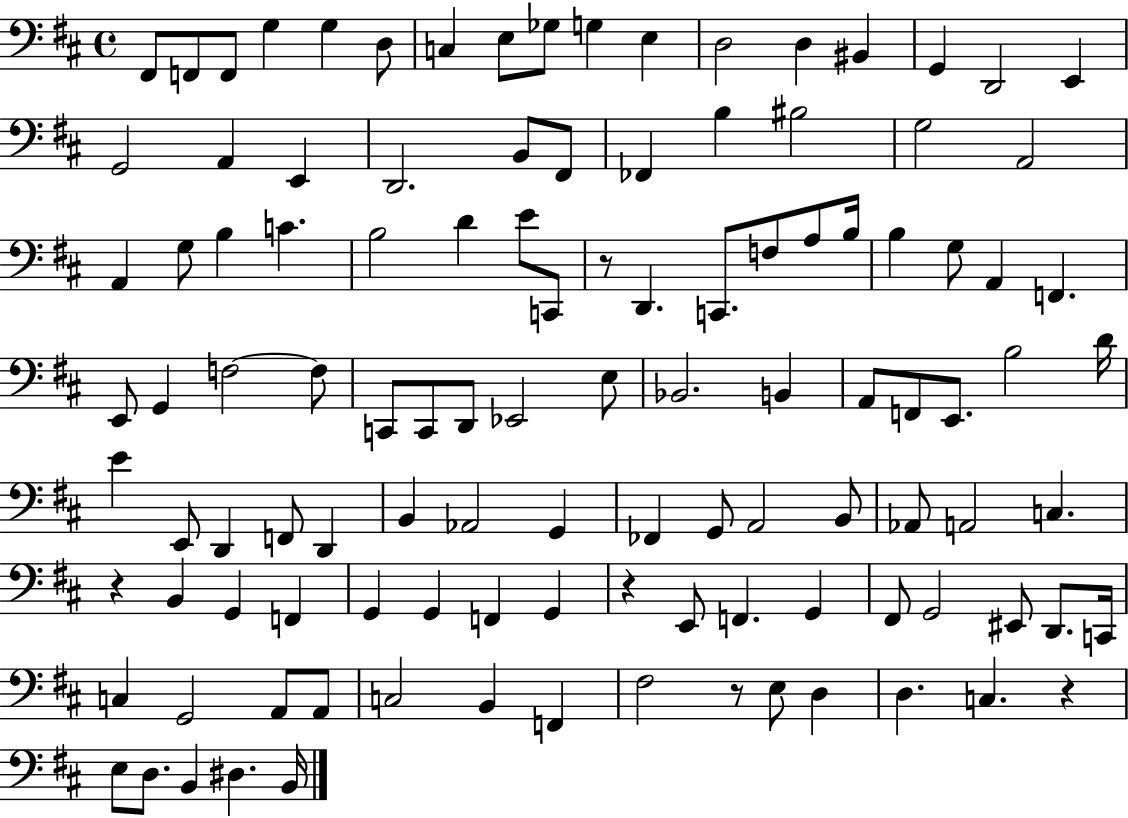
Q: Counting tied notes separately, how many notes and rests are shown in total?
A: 113